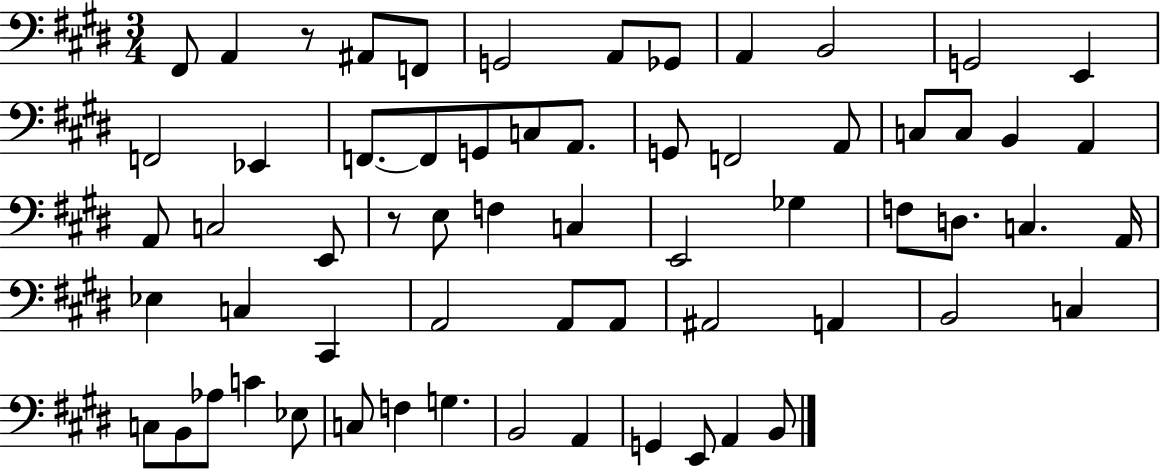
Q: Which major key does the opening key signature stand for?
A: E major